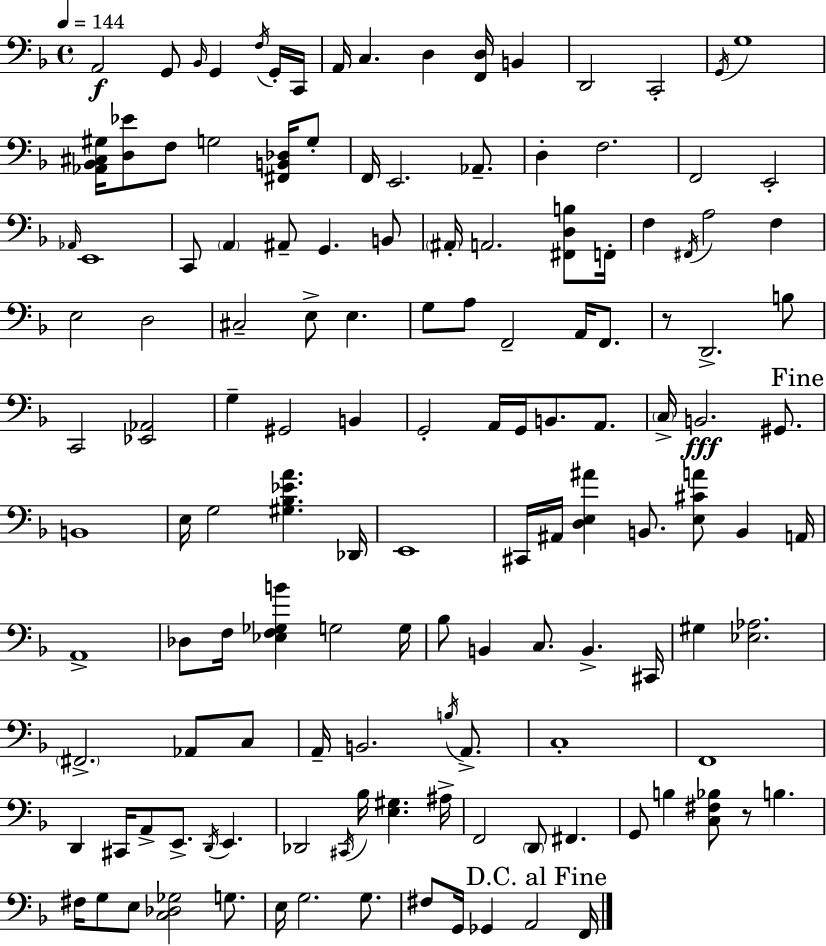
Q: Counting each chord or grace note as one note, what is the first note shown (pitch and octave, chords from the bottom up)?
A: A2